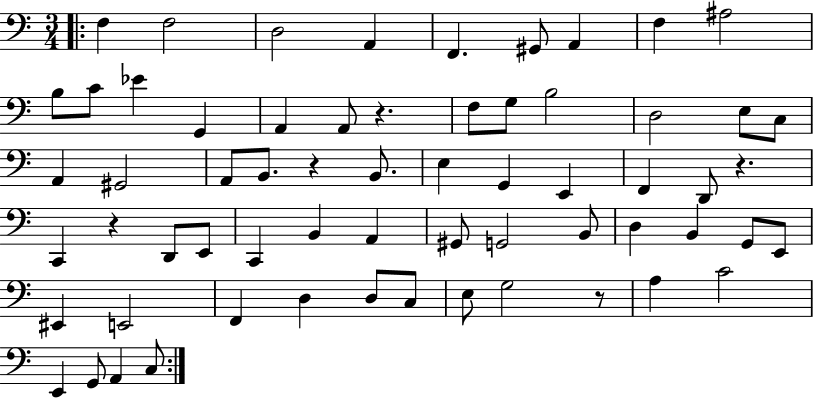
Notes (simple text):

F3/q F3/h D3/h A2/q F2/q. G#2/e A2/q F3/q A#3/h B3/e C4/e Eb4/q G2/q A2/q A2/e R/q. F3/e G3/e B3/h D3/h E3/e C3/e A2/q G#2/h A2/e B2/e. R/q B2/e. E3/q G2/q E2/q F2/q D2/e R/q. C2/q R/q D2/e E2/e C2/q B2/q A2/q G#2/e G2/h B2/e D3/q B2/q G2/e E2/e E#2/q E2/h F2/q D3/q D3/e C3/e E3/e G3/h R/e A3/q C4/h E2/q G2/e A2/q C3/e